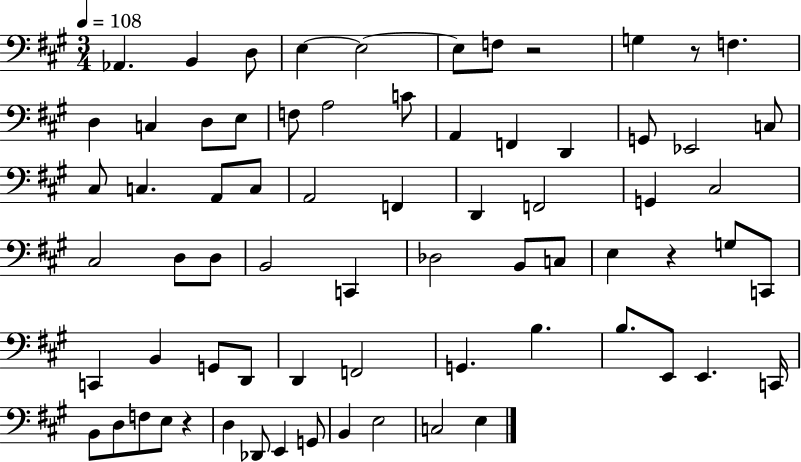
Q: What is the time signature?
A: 3/4